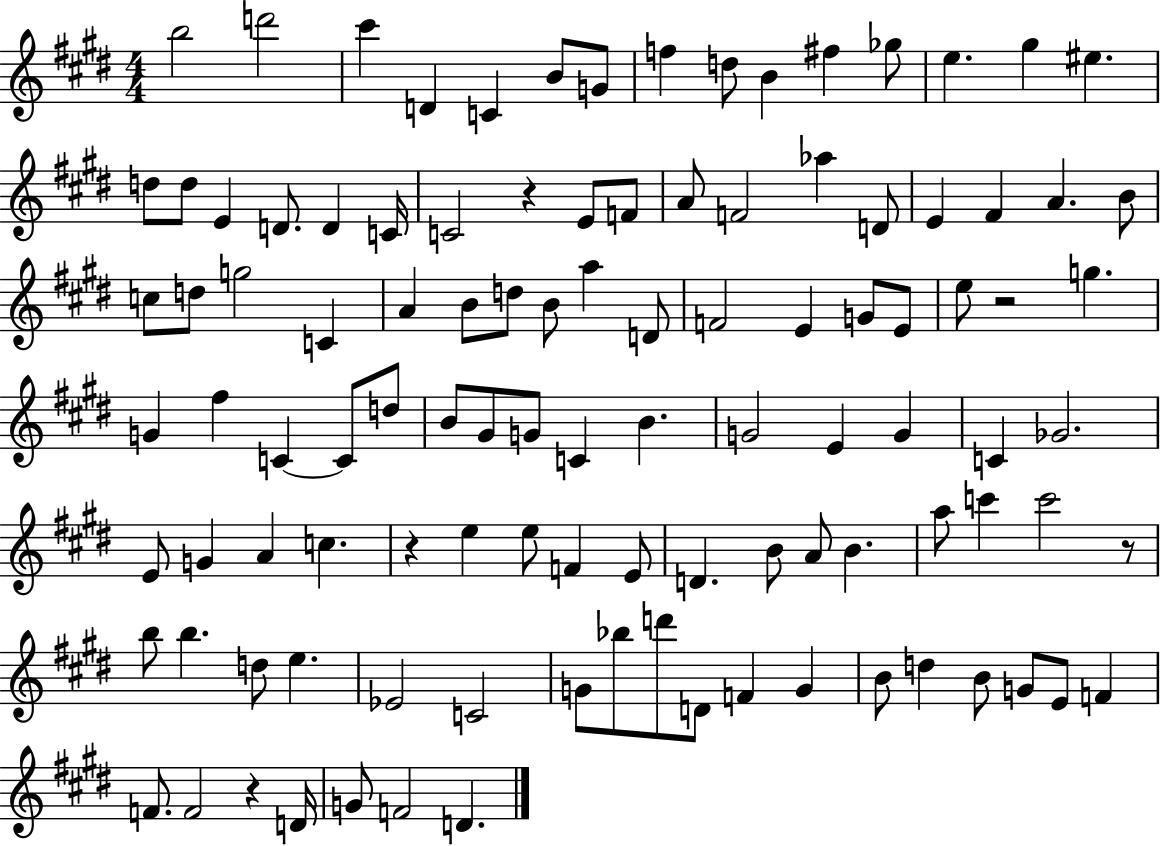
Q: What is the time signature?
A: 4/4